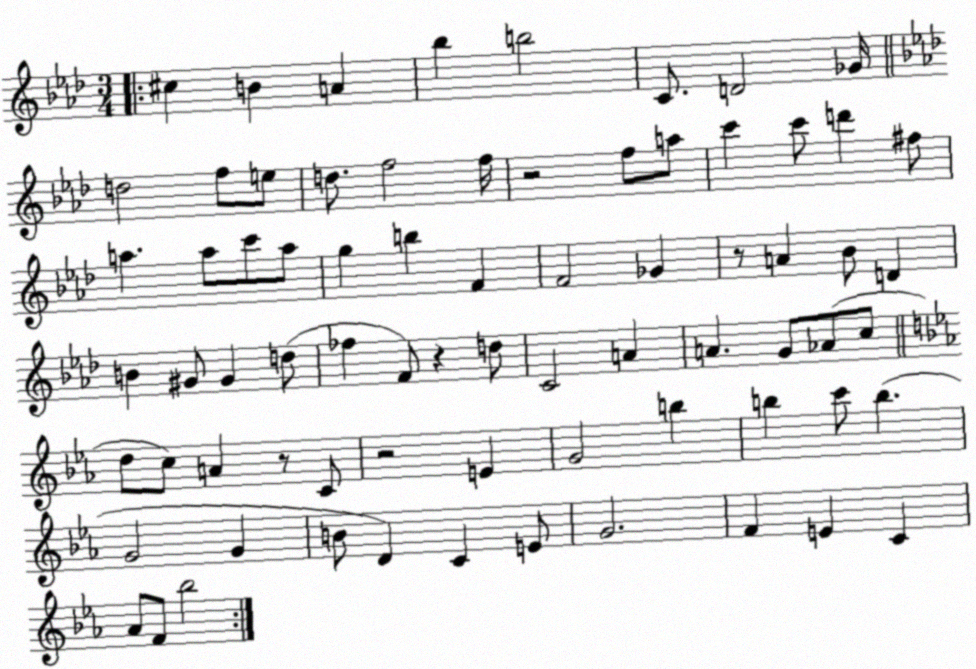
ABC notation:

X:1
T:
M:3/4
L:1/8
K:Ab
|: ^c2 =B2 =A2 | b2 =b4 | C3/2 =D4 _G/2 ||
K:Fm
=d4 f =e | =d3/2 f4 f/2 | z4 f =a | c'2 c' =d'2 ^f |
=a3 =a c' =a | g2 =b2 F2 | F4 _G2 | z =A2 B =D2 |
=B2 ^G ^G2 (=d | _f2 =F) z2 =d | C4 =A2 | =A3 G (_A c ||
K:Eb
d c) =A2 z C | z4 =E2 | G4 =b2 | =b2 c' (=b3 |
G4 G2 | =B D2) C2 =E | G6 | F2 =E2 C2 |
A F b4 :|